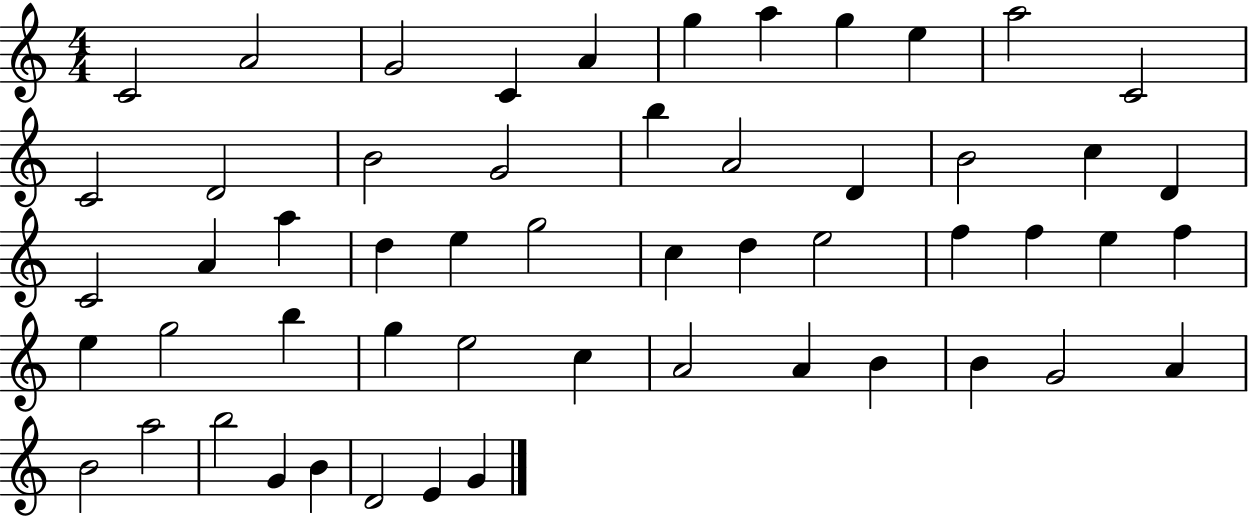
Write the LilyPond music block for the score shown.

{
  \clef treble
  \numericTimeSignature
  \time 4/4
  \key c \major
  c'2 a'2 | g'2 c'4 a'4 | g''4 a''4 g''4 e''4 | a''2 c'2 | \break c'2 d'2 | b'2 g'2 | b''4 a'2 d'4 | b'2 c''4 d'4 | \break c'2 a'4 a''4 | d''4 e''4 g''2 | c''4 d''4 e''2 | f''4 f''4 e''4 f''4 | \break e''4 g''2 b''4 | g''4 e''2 c''4 | a'2 a'4 b'4 | b'4 g'2 a'4 | \break b'2 a''2 | b''2 g'4 b'4 | d'2 e'4 g'4 | \bar "|."
}